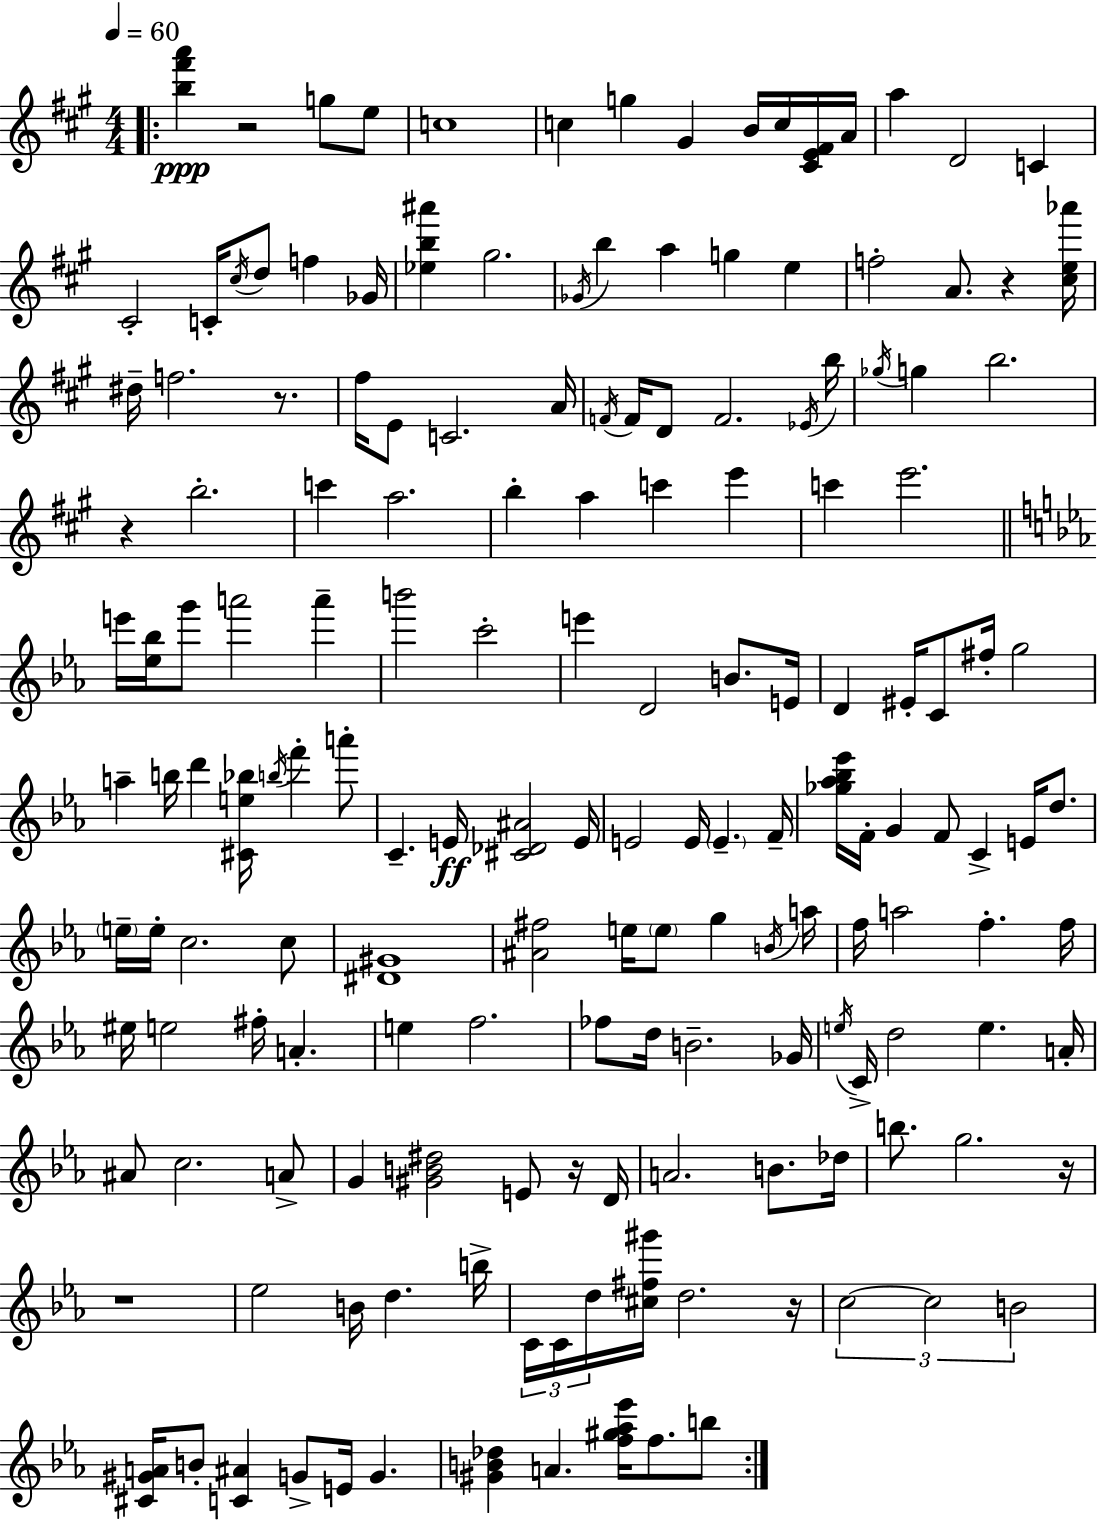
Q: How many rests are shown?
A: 8